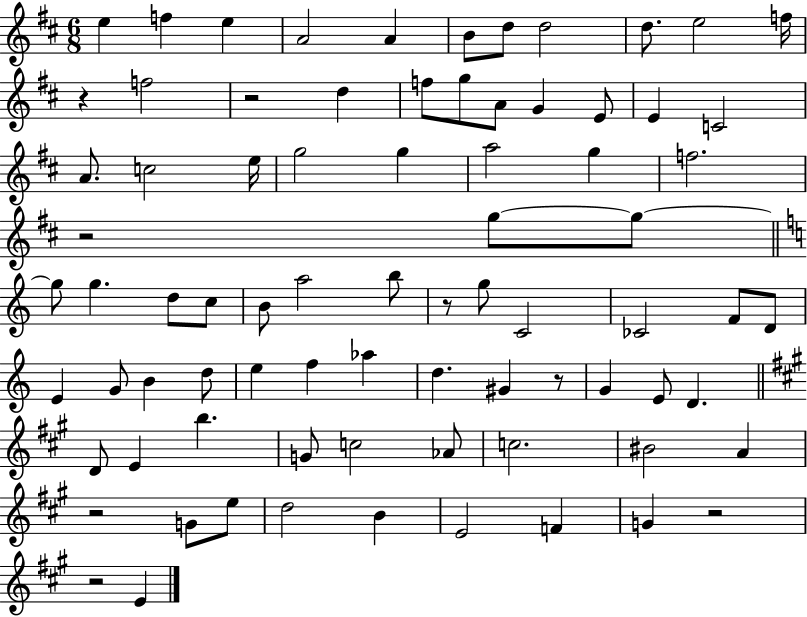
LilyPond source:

{
  \clef treble
  \numericTimeSignature
  \time 6/8
  \key d \major
  e''4 f''4 e''4 | a'2 a'4 | b'8 d''8 d''2 | d''8. e''2 f''16 | \break r4 f''2 | r2 d''4 | f''8 g''8 a'8 g'4 e'8 | e'4 c'2 | \break a'8. c''2 e''16 | g''2 g''4 | a''2 g''4 | f''2. | \break r2 g''8~ g''8~ | \bar "||" \break \key c \major g''8 g''4. d''8 c''8 | b'8 a''2 b''8 | r8 g''8 c'2 | ces'2 f'8 d'8 | \break e'4 g'8 b'4 d''8 | e''4 f''4 aes''4 | d''4. gis'4 r8 | g'4 e'8 d'4. | \break \bar "||" \break \key a \major d'8 e'4 b''4. | g'8 c''2 aes'8 | c''2. | bis'2 a'4 | \break r2 g'8 e''8 | d''2 b'4 | e'2 f'4 | g'4 r2 | \break r2 e'4 | \bar "|."
}